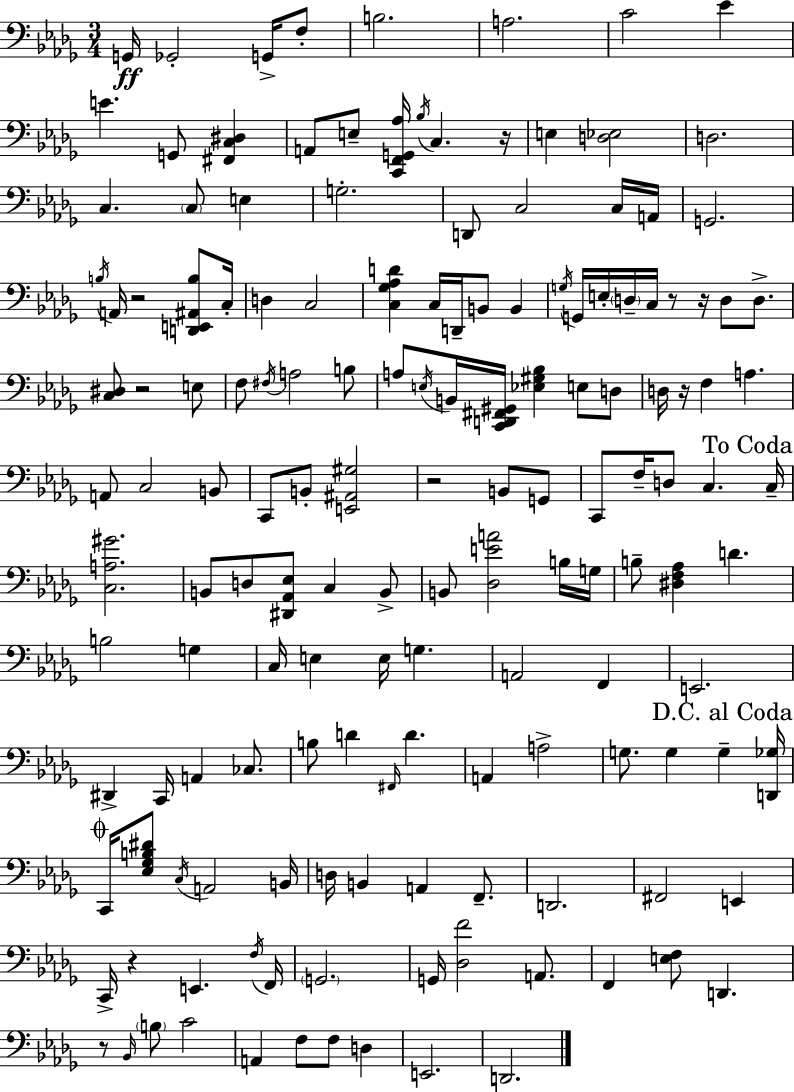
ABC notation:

X:1
T:
M:3/4
L:1/8
K:Bbm clef=bass
!ff!=G,,/2 ._G,,4 !accent!=G,,/2 .F, | =B,6 | =A,6 | C4 E2 |
=E3 =G,, [^F,,C,^D,]2 | =A,, !tenuto!=E, [C,,F,,=G,,_A,]/2 {/B,/2} C,3 z/2 | =E,2 [=D,_E,]4 | =D,6 |
C,3 C, =E,2 | .=G,6 | =D,, C,4 C,/2 =A,,/2 | =G,,6 |
{/=B,/2} =A,,/2 z4 [=D,,=E,,^A,,=B,] .C,/2 | =D,2 C,4 | [C,G,A,=D]2 C,/2 !tenuto!=D,,/2 =B,, =B,,2 | {/=G,/2} =G,,/2 .=E,/2 !tenuto!=D,/2 C,/2 z z/2 =D, !accent!=D,3/2 |
[C,^D,] z4 =E, | F, {/^F,/2} =A,4 =B, | =A, {/=E,/2} =B,,/2 [C,,=D,,^F,,^G,,]/2 [_E,^G,_B,]2 =E, =D, | =D,/2 z/2 F,2 =A,3 |
=A,, C,4 =B,, | C,, .=B,, [=E,,^A,,^G,]4 | z4 =B,, =G,, | C,, !tenuto!F,/2 =D, C,3 !tenuto!C,/2 "^To Coda"|
[C,=A,^G]6 | =B,, =D, [^D,,A,,E,] C,2 !accent!=B,, | =B,, [D,=E=A]4 =B,/2 =G,/2 | !tenuto!=B, [^D,F,A,]2 =D3 |
=B,4 =G,2 | C,/2 =E,2 =E,/2 =G,3 | =A,,4 F,,2 | =E,,6 |
!accent!^D,,2 C,,/2 =A,,2 _C,3/2 | =B, =D2 {^F,,/2} =D3 | =A,,2 !accent!=A,4 | =G,3/2 =G,2 !tenuto!=G,2 [=D,,_G,]/2 "^D.C. al Coda"|
!coda!C,,/2 [E,G,=B,^D] {/C,/2} =A,,4 =B,,/2 | =D,/2 =B,,2 =A,,2 !tenuto!F,,3/2 | =D,,6 | ^F,,4 =E,,2 |
!accent!C,,/2 z2 =E,,3 {/F,/2} F,,/2 | =G,,6 | =G,,/2 [D,F]4 =A,,3/2 | F,,2 [=E,F,] =D,,3 |
z {B,,/2} =B, C4 | =A,,2 F, F, =D,2 | =E,,6 | =D,,6 |]